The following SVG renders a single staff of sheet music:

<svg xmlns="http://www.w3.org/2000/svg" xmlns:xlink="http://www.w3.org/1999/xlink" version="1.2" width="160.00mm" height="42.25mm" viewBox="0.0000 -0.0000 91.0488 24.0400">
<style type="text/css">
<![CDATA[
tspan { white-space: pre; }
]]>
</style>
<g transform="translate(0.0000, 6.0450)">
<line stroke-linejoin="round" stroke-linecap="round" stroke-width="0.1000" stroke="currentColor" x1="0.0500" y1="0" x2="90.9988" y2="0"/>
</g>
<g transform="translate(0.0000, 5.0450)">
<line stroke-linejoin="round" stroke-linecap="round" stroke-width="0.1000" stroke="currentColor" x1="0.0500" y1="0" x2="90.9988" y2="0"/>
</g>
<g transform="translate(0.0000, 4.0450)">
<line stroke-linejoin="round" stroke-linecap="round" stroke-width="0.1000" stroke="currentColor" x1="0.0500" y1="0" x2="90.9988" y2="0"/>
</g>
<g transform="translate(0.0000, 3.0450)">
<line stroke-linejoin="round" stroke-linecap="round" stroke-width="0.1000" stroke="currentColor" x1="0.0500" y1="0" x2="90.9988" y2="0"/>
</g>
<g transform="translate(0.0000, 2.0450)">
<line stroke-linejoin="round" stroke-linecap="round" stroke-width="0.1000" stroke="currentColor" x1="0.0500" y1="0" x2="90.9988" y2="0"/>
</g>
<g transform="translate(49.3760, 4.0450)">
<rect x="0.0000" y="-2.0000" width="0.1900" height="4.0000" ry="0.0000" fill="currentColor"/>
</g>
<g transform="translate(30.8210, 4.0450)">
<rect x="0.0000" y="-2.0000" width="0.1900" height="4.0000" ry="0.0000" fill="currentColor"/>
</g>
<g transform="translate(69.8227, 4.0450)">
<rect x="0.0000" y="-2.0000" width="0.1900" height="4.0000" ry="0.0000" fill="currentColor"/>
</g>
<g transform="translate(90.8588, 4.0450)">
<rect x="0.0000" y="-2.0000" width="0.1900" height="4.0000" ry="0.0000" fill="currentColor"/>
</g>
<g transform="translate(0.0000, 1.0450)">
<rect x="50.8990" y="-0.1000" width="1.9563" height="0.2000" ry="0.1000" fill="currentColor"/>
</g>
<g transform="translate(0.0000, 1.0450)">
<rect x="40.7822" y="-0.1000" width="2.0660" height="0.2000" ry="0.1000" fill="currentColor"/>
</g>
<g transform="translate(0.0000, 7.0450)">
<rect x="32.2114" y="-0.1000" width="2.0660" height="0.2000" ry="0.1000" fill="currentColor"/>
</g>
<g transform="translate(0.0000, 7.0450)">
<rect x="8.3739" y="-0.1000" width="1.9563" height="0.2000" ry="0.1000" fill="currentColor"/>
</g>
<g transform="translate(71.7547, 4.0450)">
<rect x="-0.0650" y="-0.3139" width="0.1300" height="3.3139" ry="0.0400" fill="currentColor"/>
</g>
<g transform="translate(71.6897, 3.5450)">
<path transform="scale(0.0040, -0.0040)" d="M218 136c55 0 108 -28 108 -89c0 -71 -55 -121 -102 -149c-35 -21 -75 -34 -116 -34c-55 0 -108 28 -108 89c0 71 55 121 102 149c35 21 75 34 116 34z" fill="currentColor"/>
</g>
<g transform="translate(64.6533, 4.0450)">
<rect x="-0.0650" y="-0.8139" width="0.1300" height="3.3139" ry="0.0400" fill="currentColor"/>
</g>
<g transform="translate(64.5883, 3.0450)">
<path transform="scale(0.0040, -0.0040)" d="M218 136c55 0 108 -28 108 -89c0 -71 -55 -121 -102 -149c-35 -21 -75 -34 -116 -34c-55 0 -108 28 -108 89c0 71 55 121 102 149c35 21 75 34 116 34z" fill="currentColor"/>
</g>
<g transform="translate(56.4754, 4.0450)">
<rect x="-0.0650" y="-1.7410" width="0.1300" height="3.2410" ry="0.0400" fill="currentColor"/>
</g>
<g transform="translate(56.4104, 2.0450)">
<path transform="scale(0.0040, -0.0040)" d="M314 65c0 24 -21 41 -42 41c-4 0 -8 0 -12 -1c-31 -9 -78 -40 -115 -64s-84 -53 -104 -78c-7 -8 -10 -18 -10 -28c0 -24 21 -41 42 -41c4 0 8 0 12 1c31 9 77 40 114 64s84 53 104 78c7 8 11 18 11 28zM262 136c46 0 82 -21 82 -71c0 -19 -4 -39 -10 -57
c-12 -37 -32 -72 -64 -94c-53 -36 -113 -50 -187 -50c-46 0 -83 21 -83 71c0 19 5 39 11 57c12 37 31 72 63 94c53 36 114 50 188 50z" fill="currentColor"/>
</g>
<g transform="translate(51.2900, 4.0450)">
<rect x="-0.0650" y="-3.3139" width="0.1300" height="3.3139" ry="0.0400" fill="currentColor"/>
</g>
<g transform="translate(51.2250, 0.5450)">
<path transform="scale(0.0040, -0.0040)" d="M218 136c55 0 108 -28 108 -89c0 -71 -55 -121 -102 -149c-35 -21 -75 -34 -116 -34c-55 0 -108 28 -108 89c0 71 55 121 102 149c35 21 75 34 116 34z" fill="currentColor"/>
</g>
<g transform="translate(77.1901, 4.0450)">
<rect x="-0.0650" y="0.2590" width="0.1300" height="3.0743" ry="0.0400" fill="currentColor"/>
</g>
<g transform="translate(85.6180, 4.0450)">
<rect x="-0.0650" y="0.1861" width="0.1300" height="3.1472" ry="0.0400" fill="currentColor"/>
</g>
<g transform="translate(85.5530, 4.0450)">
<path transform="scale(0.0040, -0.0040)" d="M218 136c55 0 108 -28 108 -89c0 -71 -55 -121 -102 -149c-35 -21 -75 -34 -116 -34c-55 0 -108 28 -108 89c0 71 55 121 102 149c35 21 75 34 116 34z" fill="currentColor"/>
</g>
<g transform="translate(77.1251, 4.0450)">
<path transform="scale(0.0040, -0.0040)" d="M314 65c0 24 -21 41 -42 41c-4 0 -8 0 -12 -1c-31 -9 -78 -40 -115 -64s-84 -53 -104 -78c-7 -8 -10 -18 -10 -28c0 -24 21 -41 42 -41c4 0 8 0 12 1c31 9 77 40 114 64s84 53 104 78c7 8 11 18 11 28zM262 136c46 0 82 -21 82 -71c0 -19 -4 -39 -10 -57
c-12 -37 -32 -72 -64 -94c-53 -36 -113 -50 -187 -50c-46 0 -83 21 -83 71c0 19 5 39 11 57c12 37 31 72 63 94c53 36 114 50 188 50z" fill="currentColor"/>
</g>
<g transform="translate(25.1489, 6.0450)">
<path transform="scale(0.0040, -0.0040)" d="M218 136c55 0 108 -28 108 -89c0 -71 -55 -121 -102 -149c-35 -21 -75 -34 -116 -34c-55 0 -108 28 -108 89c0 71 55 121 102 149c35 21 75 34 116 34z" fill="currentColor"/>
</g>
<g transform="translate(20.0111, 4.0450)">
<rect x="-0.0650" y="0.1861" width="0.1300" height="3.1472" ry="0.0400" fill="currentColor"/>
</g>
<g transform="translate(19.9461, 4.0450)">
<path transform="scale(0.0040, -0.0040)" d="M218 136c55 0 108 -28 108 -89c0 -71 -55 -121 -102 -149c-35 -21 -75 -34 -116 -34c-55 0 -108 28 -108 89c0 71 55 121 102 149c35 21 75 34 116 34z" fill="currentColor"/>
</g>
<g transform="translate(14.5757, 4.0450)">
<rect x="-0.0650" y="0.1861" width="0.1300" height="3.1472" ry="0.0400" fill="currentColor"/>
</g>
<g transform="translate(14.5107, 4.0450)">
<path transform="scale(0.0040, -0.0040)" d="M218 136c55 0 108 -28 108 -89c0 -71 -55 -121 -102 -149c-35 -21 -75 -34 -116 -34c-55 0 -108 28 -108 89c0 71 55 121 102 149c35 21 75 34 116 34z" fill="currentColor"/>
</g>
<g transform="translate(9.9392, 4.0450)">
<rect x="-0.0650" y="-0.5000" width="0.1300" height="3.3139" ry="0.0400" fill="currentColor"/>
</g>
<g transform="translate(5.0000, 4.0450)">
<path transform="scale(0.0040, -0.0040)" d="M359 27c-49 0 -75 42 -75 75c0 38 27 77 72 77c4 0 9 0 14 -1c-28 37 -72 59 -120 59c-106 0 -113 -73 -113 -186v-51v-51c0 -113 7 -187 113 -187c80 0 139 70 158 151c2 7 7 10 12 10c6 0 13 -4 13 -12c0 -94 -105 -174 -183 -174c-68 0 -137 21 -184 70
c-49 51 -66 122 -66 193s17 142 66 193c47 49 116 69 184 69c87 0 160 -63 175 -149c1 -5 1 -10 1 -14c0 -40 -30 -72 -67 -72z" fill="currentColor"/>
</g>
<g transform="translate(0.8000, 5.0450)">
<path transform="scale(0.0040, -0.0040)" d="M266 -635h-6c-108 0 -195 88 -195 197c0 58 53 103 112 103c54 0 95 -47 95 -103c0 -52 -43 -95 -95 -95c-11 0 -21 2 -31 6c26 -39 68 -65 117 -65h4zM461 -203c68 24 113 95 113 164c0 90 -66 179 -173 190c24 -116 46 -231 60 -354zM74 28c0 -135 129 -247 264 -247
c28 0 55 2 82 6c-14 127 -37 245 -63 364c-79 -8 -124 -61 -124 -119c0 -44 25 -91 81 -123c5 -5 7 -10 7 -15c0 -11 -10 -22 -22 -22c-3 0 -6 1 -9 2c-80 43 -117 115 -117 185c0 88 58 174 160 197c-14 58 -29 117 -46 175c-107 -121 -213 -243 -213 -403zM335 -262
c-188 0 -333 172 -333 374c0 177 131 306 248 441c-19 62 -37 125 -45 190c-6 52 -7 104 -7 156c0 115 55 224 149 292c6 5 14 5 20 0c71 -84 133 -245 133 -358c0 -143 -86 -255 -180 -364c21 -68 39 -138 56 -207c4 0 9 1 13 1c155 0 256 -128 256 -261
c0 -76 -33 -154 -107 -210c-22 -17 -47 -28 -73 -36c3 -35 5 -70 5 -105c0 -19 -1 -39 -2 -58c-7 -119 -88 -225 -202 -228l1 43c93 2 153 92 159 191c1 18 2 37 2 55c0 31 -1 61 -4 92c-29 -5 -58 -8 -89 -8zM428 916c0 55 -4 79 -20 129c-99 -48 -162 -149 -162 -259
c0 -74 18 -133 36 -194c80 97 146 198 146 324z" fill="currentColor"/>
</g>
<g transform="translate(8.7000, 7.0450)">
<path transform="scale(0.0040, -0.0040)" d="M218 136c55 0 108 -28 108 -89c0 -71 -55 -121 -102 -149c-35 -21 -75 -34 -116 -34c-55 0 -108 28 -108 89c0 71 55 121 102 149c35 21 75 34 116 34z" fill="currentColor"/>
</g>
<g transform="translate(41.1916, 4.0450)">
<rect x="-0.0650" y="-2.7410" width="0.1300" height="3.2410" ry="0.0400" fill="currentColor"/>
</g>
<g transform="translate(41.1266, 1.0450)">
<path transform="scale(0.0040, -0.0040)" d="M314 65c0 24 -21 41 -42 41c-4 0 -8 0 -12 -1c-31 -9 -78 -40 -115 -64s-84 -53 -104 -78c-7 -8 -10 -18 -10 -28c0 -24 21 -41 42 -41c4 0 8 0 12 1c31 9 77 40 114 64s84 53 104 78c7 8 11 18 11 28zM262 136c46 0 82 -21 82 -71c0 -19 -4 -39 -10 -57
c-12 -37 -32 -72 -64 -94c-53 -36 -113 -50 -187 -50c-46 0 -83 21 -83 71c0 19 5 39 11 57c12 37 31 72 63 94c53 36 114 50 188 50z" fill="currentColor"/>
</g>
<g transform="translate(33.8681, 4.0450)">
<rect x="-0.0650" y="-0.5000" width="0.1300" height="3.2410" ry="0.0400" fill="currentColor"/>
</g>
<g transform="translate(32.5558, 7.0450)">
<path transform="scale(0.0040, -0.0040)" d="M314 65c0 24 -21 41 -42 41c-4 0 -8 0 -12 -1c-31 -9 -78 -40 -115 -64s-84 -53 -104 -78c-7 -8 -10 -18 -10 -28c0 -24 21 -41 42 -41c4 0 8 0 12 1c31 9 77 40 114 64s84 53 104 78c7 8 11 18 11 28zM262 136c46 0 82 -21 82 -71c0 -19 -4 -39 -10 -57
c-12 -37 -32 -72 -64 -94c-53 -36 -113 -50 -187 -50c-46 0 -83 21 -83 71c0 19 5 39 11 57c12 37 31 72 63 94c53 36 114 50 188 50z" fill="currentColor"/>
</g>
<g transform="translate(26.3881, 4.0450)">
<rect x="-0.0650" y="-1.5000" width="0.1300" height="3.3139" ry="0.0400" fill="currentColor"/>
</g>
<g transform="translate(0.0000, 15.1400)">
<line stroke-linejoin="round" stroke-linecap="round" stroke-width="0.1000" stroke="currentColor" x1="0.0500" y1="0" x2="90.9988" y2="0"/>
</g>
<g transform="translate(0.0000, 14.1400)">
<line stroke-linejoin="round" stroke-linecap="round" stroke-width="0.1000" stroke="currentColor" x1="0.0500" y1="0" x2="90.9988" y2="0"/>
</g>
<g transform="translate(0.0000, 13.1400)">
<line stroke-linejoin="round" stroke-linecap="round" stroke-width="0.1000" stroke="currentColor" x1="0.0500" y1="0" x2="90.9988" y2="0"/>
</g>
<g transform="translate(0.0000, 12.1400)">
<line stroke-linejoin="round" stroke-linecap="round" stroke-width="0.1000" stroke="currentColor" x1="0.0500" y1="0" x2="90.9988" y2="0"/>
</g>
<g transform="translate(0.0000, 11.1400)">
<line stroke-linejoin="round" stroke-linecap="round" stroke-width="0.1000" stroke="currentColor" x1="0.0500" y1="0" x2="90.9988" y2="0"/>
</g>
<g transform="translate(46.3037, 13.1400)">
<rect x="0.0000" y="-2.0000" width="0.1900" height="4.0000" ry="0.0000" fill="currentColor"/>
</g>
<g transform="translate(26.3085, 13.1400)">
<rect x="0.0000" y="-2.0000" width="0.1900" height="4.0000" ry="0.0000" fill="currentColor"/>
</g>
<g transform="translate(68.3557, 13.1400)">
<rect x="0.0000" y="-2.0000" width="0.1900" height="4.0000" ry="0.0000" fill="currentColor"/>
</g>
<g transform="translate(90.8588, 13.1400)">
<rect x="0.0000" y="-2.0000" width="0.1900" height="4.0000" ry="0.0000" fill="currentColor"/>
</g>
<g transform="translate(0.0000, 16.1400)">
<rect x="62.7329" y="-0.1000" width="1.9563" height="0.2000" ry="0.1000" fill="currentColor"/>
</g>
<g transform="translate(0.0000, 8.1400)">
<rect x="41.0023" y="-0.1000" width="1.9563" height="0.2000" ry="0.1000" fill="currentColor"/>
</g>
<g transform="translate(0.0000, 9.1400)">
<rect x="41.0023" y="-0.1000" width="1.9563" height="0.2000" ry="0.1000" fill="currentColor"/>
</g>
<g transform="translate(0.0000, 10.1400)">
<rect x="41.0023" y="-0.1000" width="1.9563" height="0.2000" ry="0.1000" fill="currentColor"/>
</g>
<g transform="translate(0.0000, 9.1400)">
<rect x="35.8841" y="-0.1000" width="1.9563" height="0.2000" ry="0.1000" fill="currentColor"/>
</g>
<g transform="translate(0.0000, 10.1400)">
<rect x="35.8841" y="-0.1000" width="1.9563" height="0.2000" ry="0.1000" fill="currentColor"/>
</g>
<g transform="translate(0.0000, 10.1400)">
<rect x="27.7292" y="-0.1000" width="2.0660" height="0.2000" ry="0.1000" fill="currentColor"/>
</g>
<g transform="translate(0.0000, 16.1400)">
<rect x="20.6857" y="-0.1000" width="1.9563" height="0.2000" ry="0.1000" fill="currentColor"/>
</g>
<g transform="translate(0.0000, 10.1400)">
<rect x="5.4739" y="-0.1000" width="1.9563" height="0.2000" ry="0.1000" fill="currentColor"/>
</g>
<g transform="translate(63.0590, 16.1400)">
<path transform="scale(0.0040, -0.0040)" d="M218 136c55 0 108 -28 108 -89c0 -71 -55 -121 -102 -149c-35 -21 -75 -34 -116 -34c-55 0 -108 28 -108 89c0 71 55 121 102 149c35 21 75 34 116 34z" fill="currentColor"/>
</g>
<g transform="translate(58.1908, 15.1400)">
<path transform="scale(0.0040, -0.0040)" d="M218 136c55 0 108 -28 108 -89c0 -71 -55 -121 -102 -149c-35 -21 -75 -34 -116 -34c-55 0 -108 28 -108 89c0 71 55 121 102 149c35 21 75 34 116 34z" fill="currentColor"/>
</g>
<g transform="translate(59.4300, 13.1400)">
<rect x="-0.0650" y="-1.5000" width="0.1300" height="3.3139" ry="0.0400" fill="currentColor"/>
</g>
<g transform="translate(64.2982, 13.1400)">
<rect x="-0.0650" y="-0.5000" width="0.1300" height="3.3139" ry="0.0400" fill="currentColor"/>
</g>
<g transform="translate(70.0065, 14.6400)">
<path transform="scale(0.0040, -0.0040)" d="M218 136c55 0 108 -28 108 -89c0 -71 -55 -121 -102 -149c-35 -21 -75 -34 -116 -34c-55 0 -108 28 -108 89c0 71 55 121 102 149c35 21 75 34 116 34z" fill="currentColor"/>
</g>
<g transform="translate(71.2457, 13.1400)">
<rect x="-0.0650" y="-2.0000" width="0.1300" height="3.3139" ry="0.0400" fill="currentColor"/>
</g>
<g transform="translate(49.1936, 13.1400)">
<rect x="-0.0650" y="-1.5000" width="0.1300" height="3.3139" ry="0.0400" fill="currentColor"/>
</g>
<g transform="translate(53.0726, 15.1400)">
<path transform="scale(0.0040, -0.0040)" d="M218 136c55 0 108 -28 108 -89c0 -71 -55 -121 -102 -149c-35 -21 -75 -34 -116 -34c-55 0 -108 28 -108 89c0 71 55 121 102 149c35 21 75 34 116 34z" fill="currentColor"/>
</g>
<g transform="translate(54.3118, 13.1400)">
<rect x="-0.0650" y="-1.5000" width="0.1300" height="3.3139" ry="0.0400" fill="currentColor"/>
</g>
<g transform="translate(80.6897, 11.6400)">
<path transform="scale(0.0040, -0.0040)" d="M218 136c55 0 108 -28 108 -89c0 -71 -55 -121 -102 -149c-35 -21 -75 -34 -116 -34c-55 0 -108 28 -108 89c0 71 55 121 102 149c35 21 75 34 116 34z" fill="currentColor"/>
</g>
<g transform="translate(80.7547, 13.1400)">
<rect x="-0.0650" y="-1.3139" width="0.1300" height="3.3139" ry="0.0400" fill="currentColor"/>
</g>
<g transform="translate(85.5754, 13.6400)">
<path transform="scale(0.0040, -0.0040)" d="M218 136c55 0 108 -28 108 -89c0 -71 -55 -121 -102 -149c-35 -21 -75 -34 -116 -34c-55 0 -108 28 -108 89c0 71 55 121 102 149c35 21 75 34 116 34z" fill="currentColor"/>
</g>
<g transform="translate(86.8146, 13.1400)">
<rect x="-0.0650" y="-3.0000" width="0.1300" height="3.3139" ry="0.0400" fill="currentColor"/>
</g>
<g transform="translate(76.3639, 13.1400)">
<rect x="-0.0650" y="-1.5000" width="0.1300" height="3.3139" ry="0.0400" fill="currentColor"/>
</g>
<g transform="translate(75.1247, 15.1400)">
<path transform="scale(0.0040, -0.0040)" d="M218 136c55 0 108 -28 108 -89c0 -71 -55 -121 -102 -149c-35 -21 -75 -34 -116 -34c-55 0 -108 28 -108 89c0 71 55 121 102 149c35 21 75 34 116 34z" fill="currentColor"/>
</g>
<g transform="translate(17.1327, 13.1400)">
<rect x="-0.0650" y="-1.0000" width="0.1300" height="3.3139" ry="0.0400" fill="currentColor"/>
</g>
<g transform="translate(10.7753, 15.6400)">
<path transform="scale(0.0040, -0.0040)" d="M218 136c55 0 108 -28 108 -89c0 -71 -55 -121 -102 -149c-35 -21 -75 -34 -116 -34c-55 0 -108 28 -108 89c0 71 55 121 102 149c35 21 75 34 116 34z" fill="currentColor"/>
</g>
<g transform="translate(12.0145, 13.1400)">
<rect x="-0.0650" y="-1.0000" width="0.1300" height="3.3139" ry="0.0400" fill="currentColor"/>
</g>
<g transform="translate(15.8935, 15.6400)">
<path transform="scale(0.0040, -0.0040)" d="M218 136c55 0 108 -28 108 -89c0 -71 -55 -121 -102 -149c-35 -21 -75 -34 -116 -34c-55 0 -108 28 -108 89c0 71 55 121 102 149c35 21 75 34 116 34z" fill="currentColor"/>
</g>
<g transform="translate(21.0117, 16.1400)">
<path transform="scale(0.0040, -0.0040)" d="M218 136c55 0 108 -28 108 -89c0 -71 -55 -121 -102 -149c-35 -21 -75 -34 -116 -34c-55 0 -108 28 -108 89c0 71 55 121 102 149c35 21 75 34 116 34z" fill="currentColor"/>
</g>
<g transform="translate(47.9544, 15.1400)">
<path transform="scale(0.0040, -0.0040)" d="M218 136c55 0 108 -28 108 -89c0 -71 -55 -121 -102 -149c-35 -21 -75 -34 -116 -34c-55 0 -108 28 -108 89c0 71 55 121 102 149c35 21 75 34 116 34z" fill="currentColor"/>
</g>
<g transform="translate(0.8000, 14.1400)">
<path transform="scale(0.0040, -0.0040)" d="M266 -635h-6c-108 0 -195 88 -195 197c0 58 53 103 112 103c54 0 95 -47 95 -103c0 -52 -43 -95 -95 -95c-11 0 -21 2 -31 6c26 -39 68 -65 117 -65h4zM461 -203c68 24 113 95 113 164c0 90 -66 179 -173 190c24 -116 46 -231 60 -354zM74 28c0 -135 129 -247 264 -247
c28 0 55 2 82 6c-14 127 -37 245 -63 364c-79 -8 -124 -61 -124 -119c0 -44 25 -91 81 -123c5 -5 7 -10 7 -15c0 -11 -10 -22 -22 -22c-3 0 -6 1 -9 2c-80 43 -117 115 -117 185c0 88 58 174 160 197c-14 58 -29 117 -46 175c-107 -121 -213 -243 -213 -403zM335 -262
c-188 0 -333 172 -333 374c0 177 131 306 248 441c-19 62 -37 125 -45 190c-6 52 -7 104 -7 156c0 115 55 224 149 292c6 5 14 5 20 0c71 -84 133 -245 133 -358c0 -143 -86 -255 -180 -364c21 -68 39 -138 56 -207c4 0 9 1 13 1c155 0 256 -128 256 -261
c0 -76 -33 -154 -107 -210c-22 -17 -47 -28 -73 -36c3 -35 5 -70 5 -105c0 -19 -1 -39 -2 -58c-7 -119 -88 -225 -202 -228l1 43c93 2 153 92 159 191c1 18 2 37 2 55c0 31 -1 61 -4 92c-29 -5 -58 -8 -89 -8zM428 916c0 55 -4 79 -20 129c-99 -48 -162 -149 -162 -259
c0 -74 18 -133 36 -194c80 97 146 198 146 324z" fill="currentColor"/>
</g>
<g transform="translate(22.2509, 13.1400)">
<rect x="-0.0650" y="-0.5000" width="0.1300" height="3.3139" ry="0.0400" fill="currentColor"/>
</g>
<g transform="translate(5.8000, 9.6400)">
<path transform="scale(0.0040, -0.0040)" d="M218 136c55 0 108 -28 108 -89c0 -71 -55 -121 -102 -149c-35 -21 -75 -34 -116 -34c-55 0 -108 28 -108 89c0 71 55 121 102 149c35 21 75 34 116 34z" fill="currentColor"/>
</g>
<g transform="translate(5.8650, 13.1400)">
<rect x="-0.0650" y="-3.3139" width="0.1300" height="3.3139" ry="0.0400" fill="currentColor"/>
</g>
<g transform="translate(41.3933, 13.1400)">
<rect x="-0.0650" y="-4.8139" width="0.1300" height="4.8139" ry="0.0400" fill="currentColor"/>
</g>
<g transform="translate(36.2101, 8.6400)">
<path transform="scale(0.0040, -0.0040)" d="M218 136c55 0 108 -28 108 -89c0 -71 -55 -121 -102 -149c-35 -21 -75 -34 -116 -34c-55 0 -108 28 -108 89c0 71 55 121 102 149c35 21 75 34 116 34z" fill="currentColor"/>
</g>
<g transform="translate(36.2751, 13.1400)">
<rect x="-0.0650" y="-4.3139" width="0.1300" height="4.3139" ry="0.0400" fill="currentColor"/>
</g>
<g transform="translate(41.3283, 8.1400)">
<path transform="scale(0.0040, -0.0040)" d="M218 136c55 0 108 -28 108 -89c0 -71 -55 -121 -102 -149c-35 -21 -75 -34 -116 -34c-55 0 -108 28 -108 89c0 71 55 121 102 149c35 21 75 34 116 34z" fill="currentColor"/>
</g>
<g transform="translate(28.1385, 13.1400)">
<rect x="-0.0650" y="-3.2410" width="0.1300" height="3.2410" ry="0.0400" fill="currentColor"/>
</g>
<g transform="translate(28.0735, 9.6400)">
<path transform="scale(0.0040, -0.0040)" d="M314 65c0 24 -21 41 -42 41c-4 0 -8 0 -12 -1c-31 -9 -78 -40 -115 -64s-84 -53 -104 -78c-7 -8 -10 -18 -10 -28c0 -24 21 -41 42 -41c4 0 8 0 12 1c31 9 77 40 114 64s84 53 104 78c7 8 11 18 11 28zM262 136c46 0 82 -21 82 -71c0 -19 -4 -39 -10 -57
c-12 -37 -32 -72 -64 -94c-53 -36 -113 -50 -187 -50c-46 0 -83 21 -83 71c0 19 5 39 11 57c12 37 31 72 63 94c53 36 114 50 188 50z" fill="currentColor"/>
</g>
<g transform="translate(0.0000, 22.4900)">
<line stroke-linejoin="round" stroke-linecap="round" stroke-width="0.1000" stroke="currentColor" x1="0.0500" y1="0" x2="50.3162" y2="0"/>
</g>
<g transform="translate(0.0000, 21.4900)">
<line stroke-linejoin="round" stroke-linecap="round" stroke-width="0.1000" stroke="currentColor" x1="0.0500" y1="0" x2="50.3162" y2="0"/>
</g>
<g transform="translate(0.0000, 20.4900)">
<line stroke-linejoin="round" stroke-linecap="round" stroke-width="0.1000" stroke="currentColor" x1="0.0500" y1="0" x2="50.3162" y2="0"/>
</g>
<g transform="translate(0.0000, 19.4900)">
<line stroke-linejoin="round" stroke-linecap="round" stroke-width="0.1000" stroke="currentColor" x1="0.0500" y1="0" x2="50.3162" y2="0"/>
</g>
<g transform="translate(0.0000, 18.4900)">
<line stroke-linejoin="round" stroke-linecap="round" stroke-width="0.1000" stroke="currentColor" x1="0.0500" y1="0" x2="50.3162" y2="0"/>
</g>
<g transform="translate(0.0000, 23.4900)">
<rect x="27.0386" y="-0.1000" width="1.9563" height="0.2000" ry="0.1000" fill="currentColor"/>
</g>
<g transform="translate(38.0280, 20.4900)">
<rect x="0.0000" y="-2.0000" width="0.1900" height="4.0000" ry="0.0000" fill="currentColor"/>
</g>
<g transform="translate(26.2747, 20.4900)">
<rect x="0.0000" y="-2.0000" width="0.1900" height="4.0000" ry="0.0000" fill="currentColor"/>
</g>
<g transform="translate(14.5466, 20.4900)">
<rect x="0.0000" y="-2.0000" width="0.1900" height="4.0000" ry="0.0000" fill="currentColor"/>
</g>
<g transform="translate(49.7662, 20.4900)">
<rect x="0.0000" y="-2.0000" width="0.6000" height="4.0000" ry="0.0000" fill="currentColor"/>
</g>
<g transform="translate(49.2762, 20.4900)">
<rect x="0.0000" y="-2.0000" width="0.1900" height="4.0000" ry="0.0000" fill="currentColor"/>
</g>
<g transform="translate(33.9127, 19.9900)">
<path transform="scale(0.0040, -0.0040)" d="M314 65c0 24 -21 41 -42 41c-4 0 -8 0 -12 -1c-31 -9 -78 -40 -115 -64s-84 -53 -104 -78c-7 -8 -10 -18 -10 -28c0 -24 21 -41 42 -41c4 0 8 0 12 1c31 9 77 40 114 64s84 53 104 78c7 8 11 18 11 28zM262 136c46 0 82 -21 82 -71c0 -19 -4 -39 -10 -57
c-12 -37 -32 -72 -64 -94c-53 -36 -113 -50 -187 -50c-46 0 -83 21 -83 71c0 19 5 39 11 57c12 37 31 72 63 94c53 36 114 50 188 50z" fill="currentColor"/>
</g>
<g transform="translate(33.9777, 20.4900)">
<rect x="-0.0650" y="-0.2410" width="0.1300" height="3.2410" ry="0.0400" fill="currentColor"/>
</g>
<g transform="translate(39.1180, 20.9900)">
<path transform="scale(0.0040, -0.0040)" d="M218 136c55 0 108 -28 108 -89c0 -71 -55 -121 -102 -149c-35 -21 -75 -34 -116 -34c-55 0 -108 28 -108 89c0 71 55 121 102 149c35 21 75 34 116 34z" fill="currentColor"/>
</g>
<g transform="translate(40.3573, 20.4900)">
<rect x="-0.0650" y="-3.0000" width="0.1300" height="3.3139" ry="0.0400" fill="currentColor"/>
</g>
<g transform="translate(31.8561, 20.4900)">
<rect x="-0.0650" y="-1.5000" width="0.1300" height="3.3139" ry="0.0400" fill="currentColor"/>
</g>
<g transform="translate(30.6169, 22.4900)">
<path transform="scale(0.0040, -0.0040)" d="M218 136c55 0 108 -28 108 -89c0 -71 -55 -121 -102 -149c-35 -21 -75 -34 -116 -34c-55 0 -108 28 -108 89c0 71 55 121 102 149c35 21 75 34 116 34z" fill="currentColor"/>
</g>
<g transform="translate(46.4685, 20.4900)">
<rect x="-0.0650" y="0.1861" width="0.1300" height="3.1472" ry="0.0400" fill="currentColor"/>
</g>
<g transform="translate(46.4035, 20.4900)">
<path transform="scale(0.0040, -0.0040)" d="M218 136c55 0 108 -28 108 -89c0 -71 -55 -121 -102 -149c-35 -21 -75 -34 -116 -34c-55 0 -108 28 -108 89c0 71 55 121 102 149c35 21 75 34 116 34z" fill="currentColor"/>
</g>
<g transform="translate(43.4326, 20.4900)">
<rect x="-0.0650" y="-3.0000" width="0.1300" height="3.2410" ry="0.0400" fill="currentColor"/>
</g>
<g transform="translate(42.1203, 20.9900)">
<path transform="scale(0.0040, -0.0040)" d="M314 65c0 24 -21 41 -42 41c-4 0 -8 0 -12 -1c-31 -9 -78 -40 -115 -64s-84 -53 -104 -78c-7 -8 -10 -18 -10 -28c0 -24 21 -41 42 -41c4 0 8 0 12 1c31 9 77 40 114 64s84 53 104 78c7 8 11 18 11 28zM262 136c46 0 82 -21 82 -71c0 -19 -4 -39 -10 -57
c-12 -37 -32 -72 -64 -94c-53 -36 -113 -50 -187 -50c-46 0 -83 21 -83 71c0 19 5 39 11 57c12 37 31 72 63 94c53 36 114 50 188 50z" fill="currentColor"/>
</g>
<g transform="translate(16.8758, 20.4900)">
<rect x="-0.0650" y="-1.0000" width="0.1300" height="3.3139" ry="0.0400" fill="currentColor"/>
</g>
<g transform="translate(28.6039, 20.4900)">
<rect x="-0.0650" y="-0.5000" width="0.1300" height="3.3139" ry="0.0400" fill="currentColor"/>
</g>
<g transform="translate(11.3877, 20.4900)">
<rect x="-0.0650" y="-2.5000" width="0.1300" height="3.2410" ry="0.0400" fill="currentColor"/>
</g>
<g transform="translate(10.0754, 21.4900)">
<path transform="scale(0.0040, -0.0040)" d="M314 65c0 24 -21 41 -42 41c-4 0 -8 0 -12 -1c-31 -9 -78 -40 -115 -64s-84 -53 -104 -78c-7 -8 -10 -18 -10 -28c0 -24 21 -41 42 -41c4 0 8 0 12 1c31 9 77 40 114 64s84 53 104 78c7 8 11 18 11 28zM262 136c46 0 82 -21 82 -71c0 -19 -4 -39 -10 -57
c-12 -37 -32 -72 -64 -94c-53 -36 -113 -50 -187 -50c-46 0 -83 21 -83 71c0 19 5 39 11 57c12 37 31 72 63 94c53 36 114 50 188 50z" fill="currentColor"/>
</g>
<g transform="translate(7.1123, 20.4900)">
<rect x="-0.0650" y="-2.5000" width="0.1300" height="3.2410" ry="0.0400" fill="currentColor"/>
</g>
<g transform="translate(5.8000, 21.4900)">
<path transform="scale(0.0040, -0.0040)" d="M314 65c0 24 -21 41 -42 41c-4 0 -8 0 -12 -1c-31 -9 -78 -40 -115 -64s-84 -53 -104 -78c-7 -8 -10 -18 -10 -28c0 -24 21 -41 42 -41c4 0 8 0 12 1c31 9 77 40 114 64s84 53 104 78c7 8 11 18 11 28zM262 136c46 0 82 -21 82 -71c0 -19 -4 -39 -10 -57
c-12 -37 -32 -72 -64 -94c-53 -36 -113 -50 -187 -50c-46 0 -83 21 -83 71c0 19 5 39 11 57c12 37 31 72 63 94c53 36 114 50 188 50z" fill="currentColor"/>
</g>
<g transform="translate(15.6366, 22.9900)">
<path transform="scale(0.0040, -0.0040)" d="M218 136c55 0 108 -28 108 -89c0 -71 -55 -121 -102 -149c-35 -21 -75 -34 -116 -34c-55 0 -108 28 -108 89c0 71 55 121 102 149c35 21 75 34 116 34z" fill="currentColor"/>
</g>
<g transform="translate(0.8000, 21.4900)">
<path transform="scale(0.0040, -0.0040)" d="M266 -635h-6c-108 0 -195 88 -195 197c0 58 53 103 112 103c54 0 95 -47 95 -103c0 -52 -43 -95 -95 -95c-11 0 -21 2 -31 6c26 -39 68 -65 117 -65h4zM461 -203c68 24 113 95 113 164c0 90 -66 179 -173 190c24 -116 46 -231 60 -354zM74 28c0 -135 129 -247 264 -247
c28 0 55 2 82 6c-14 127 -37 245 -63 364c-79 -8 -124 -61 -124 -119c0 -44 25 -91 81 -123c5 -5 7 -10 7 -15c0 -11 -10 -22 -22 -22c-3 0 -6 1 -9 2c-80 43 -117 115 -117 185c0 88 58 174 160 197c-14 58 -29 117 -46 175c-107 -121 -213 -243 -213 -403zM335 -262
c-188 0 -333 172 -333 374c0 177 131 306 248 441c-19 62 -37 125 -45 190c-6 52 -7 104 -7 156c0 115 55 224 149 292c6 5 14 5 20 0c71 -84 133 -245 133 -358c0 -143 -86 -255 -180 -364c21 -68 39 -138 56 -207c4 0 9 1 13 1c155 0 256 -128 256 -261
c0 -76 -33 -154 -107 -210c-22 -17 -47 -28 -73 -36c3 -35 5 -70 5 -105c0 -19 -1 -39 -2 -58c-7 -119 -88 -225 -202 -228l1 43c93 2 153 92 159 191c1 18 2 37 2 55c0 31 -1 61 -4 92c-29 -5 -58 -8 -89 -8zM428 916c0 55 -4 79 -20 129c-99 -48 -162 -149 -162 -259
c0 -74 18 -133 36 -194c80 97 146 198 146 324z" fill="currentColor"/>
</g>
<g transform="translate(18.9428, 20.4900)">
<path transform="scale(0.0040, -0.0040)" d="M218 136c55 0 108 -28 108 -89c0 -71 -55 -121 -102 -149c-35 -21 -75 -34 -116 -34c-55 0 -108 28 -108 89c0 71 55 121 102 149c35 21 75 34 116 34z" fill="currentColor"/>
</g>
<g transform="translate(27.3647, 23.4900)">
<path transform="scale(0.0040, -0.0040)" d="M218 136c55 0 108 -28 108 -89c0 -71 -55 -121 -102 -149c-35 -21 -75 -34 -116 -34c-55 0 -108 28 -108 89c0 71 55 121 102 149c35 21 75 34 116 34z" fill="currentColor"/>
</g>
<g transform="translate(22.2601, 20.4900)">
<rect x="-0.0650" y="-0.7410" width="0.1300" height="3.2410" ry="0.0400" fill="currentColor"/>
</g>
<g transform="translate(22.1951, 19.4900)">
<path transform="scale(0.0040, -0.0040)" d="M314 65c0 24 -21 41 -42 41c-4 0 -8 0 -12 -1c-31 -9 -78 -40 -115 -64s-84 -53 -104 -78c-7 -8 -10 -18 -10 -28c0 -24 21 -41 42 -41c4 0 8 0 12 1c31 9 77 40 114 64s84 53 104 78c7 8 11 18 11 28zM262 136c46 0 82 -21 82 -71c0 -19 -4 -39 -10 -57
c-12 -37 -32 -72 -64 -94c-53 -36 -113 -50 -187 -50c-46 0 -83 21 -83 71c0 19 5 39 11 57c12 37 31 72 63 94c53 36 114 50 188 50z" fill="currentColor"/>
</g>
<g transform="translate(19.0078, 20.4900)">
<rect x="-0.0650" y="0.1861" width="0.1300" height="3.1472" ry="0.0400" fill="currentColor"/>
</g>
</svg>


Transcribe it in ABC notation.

X:1
T:
M:C
L:1/8
K:C
C2 B2 B2 E2 | C4 a4 | b2 f4 d2 | c2 B4 B2 |
b2 D2 D2 C2 | b4 d'2 e'2 | E2 E2 E2 C2 | F2 E2 e2 A2 |
G4 G4 | D2 B2 d4 | C2 E2 c4 | A2 A4 B2 |]